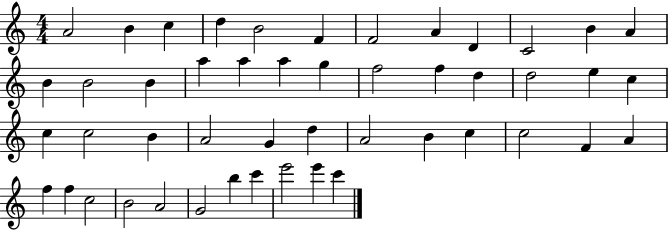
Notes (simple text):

A4/h B4/q C5/q D5/q B4/h F4/q F4/h A4/q D4/q C4/h B4/q A4/q B4/q B4/h B4/q A5/q A5/q A5/q G5/q F5/h F5/q D5/q D5/h E5/q C5/q C5/q C5/h B4/q A4/h G4/q D5/q A4/h B4/q C5/q C5/h F4/q A4/q F5/q F5/q C5/h B4/h A4/h G4/h B5/q C6/q E6/h E6/q C6/q